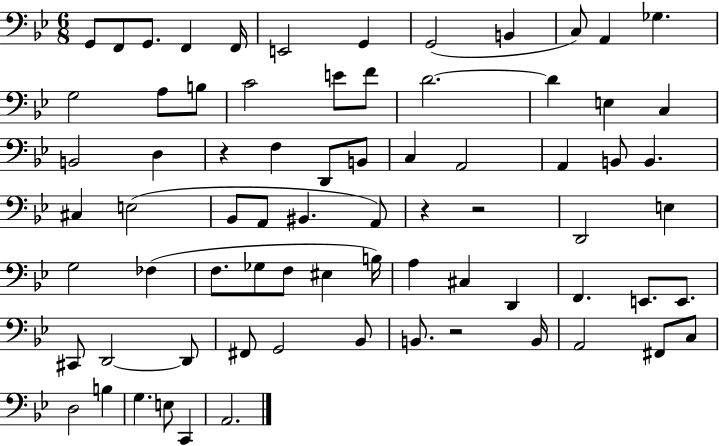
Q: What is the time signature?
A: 6/8